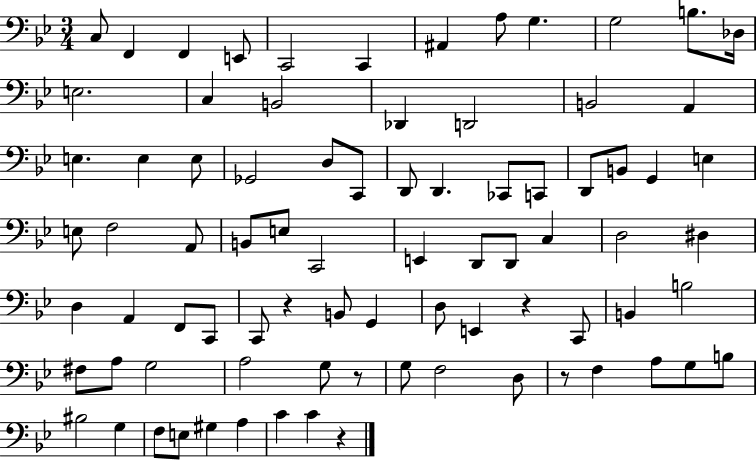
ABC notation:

X:1
T:
M:3/4
L:1/8
K:Bb clef=bass
C, F,,2 F,,2 =E,, | C,,4 C,,2 | ^A,,2 =A, G,3 | G,4 =B,3/2 _D,/2 |
=E,6 | C,2 =B,,4 | _D,,2 =D,,4 | =B,,4 A,,2 |
=E,3 =E,2 =E, | _G,,4 D, C,, | D,, D,,3 _C,, =C,, | D,, =B,, G,,2 =E,2 |
=E, F,4 A,, | =B,, =E, C,,4 | =E,,2 D,, D,, C,2 | D,4 ^D,2 |
D,2 A,,2 F,, C,, | C,, z2 =B,, G,,2 | D, =E,,2 z2 C,, | =B,,2 =B,4 |
^F, A, G,4 | A,4 G, z | G, F,4 D, | z F,2 A, G, =B, |
^B,4 G,2 | F, =E, ^G,2 A,2 | C2 C2 z2 |]